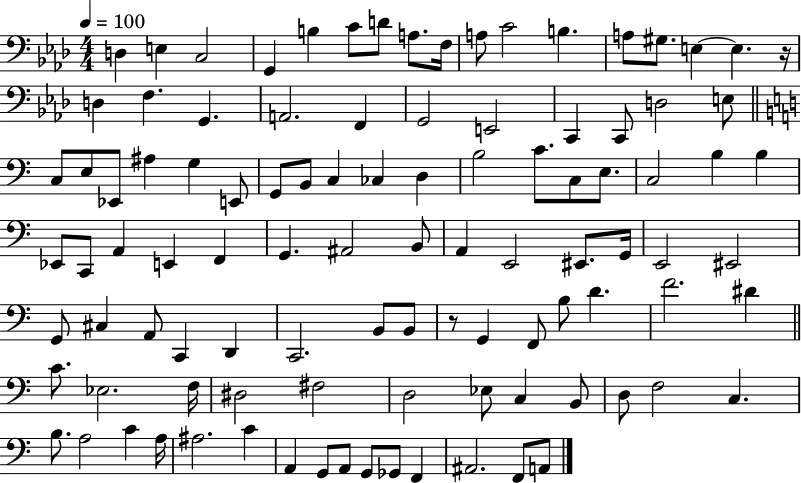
X:1
T:
M:4/4
L:1/8
Q:1/4=100
K:Ab clef=bass
=D,2 =E,2 C,4 | G,,2 =B,2 C =D =A,3/2 F,/2 | =A, C4 =B,3 | =A, ^G,3/2 =E,2- =E,3 z/2 |
=D,2 F,3 G,,3 | =A,,6 F,,2 | G,,4 =E,,4 | C,,2 C,, =D,4 =E, ||
K:C clef=bass
C, E, _E,, ^A,2 G,2 =E,, | G,, B,, C,2 _C,2 D,2 | B,4 C3/2 C, E,3/2 | C,4 B,2 B,2 |
_E,, C,, A,,2 =E,,2 F,,2 | G,,3 ^A,,4 B,, | A,,2 E,,4 ^E,,3/2 G,,/2 | E,,4 ^E,,4 |
G,, ^C,2 A,, =C,,2 D,,2 | C,,6 B,, B,, | z G,,2 F,, B, D3 | F6 ^D2 ||
K:Am clef=bass
C3/2 _E,6 F,/2 | ^D,4 ^F,4 | D,4 _E, C,2 B,, | D, F,4 C,3 |
B,3/2 A,4 C2 A,/2 | ^A,6 C2 | A,,2 G,, A,, G,, _G,, F,,2 | ^A,,6 F,, =A,, |]